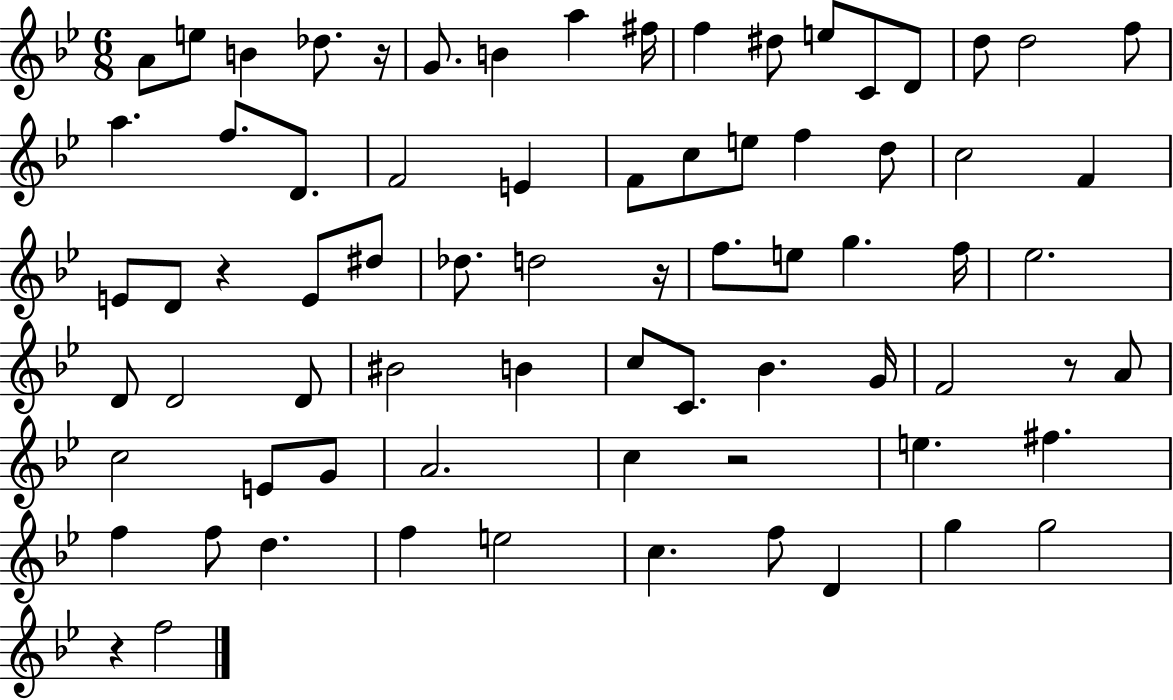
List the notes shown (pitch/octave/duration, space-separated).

A4/e E5/e B4/q Db5/e. R/s G4/e. B4/q A5/q F#5/s F5/q D#5/e E5/e C4/e D4/e D5/e D5/h F5/e A5/q. F5/e. D4/e. F4/h E4/q F4/e C5/e E5/e F5/q D5/e C5/h F4/q E4/e D4/e R/q E4/e D#5/e Db5/e. D5/h R/s F5/e. E5/e G5/q. F5/s Eb5/h. D4/e D4/h D4/e B#4/h B4/q C5/e C4/e. Bb4/q. G4/s F4/h R/e A4/e C5/h E4/e G4/e A4/h. C5/q R/h E5/q. F#5/q. F5/q F5/e D5/q. F5/q E5/h C5/q. F5/e D4/q G5/q G5/h R/q F5/h